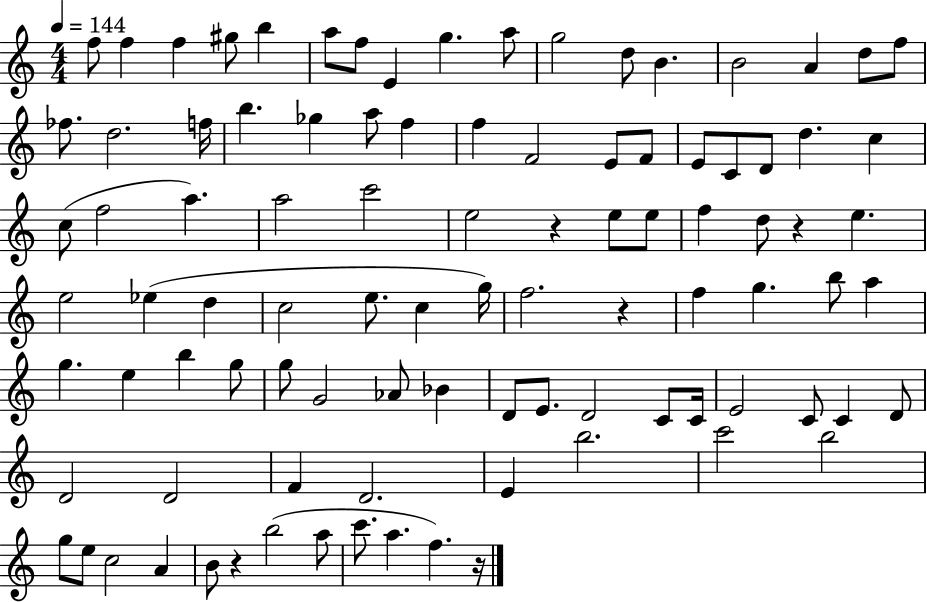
X:1
T:
M:4/4
L:1/8
Q:1/4=144
K:C
f f2 f2 ^g b2 | a f E2 g3 a | g4 d B3 | B4 A2 d f |
_f3/2 d6 =f/2 | b3 _g2 a f2 | f2 F4 E F | E C D d3 c2 |
(c f4 a3) | a4 c'4 | e4 z2 e e | f2 d z2 e3 |
e4 (_e2 d2 | c4 e3/2 c2 g/2) | f6 z2 | f2 g3 b a2 |
g3 e2 b2 g | g G4 _A _B2 | D E3/2 D4 C C/2 | E4 C C2 D |
D4 D4 | F2 D6 | E2 b6 | c'4 b4 |
g e c4 A2 | B z2 (b4 a | c'3/2 a3 f3) z/2 |]